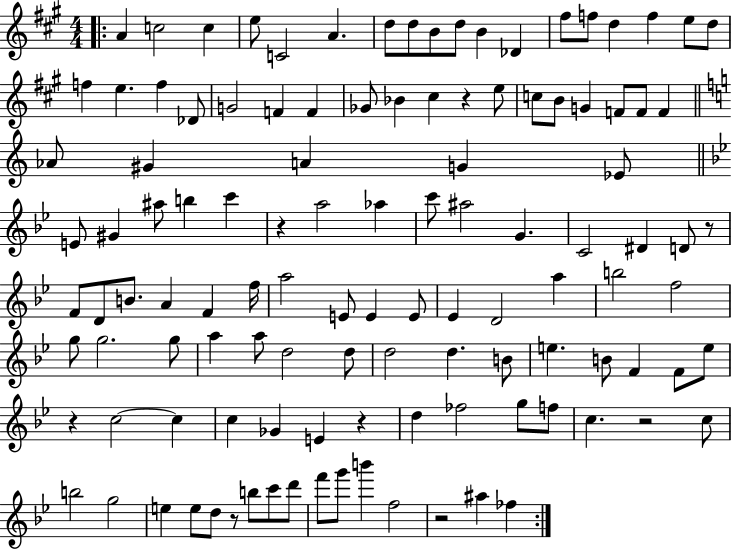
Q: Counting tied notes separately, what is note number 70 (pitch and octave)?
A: G5